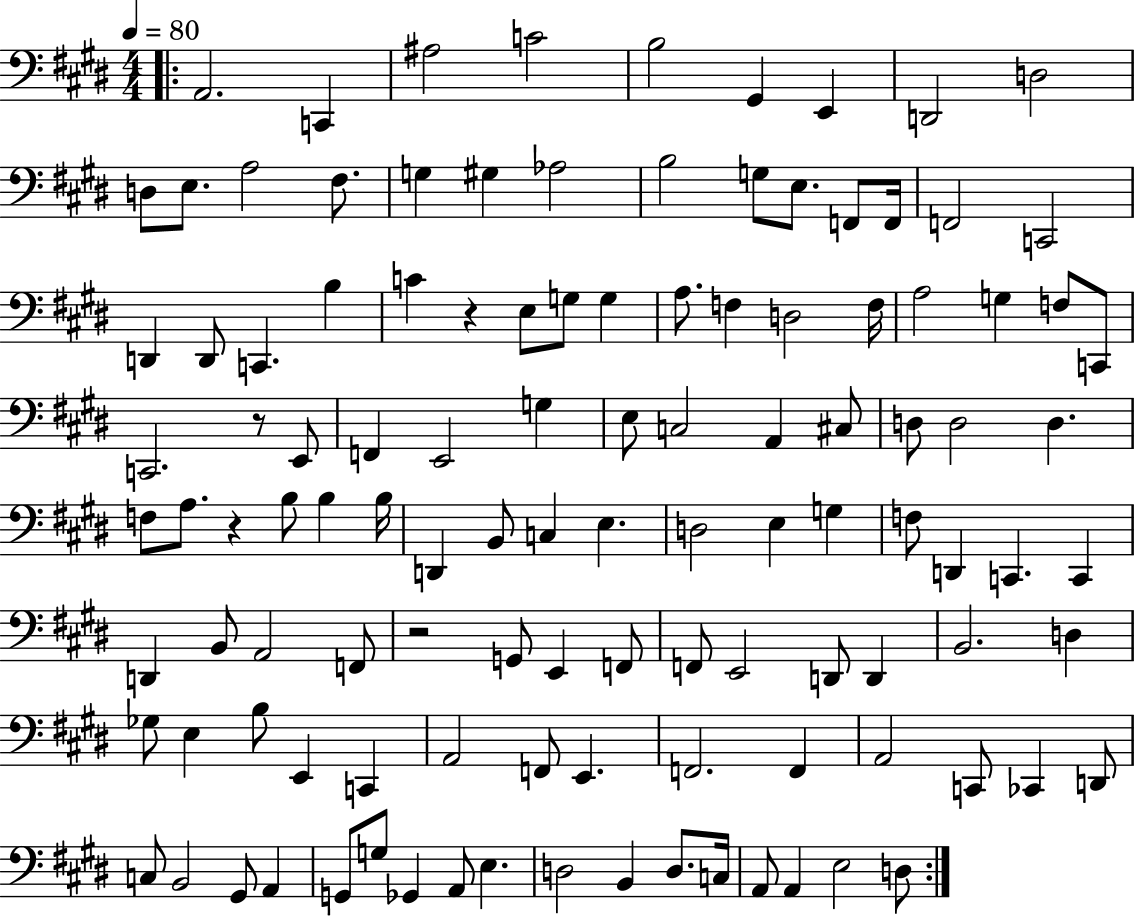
{
  \clef bass
  \numericTimeSignature
  \time 4/4
  \key e \major
  \tempo 4 = 80
  \repeat volta 2 { \bar ".|:" a,2. c,4 | ais2 c'2 | b2 gis,4 e,4 | d,2 d2 | \break d8 e8. a2 fis8. | g4 gis4 aes2 | b2 g8 e8. f,8 f,16 | f,2 c,2 | \break d,4 d,8 c,4. b4 | c'4 r4 e8 g8 g4 | a8. f4 d2 f16 | a2 g4 f8 c,8 | \break c,2. r8 e,8 | f,4 e,2 g4 | e8 c2 a,4 cis8 | d8 d2 d4. | \break f8 a8. r4 b8 b4 b16 | d,4 b,8 c4 e4. | d2 e4 g4 | f8 d,4 c,4. c,4 | \break d,4 b,8 a,2 f,8 | r2 g,8 e,4 f,8 | f,8 e,2 d,8 d,4 | b,2. d4 | \break ges8 e4 b8 e,4 c,4 | a,2 f,8 e,4. | f,2. f,4 | a,2 c,8 ces,4 d,8 | \break c8 b,2 gis,8 a,4 | g,8 g8 ges,4 a,8 e4. | d2 b,4 d8. c16 | a,8 a,4 e2 d8 | \break }
}